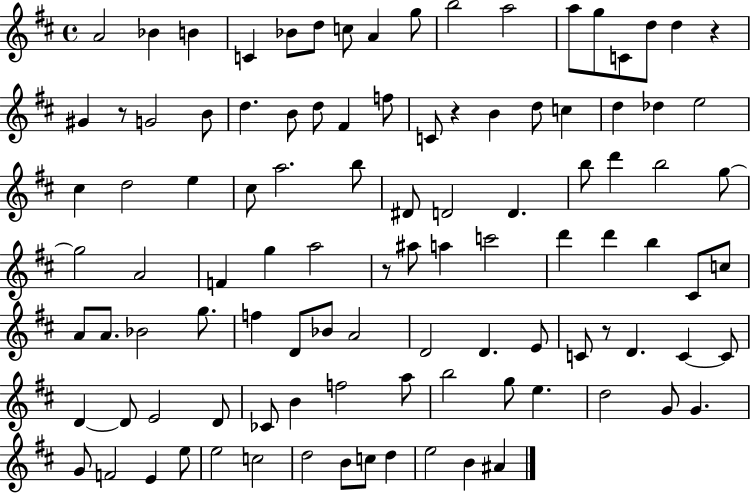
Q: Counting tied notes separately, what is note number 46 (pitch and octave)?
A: A4